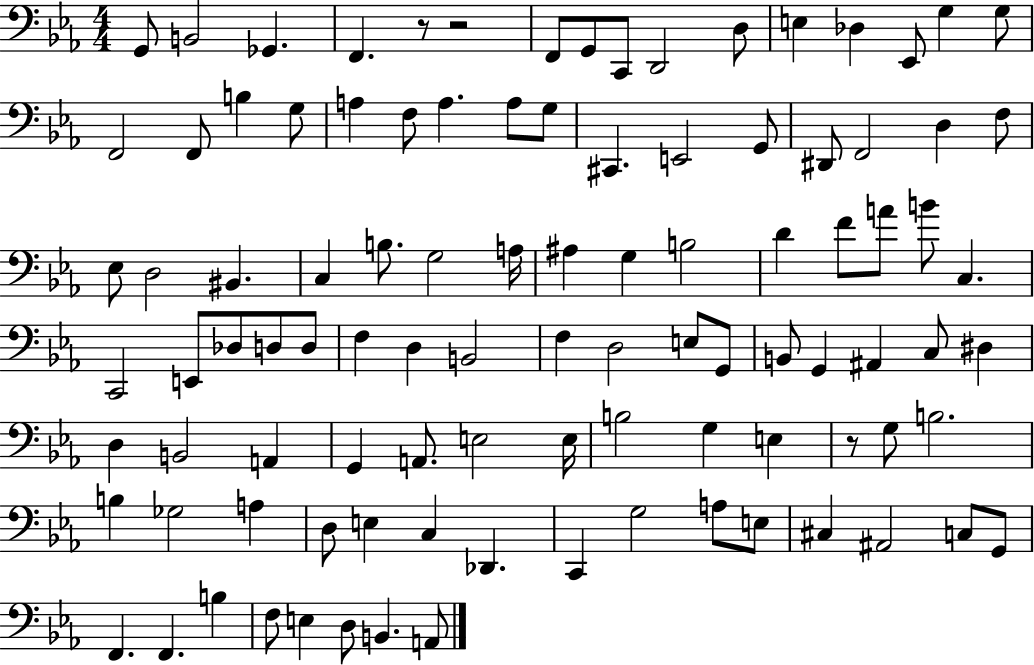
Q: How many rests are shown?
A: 3